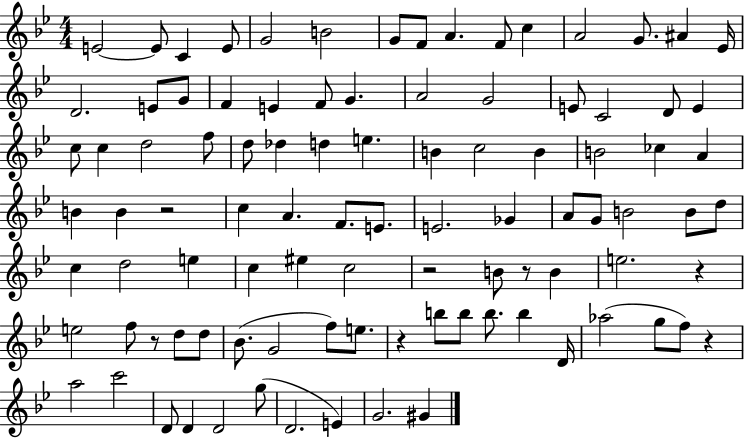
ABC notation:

X:1
T:
M:4/4
L:1/8
K:Bb
=E4- =E C2 =E | G4 =B4 | G F A3 F c2 | A4 G3/2 ^A2 E/2 |
D6 =E G | F2 =E2 F G3 | A4 G4 | =E C4 D =E2 |
c c2 d4 f | d _d2 =d2 =e3 | =B2 c4 =B2 | =B4 _c2 A2 |
=B2 =B2 z4 | c2 A3 F3/2 =E3/2 | =E6 _G2 | A G =B4 =B d |
c2 d4 =e2 | c2 ^e2 c4 | z4 =B z =B2 | =e6 z2 |
=e4 f z d d | (B3/2 G4 f) =e3/2 | z2 =b =b =b3/2 =b2 D/2 | (_a4 g f) z2 |
a4 c'4 | D D2 D4 (g | D6 =E2) | G6 ^G2 |]